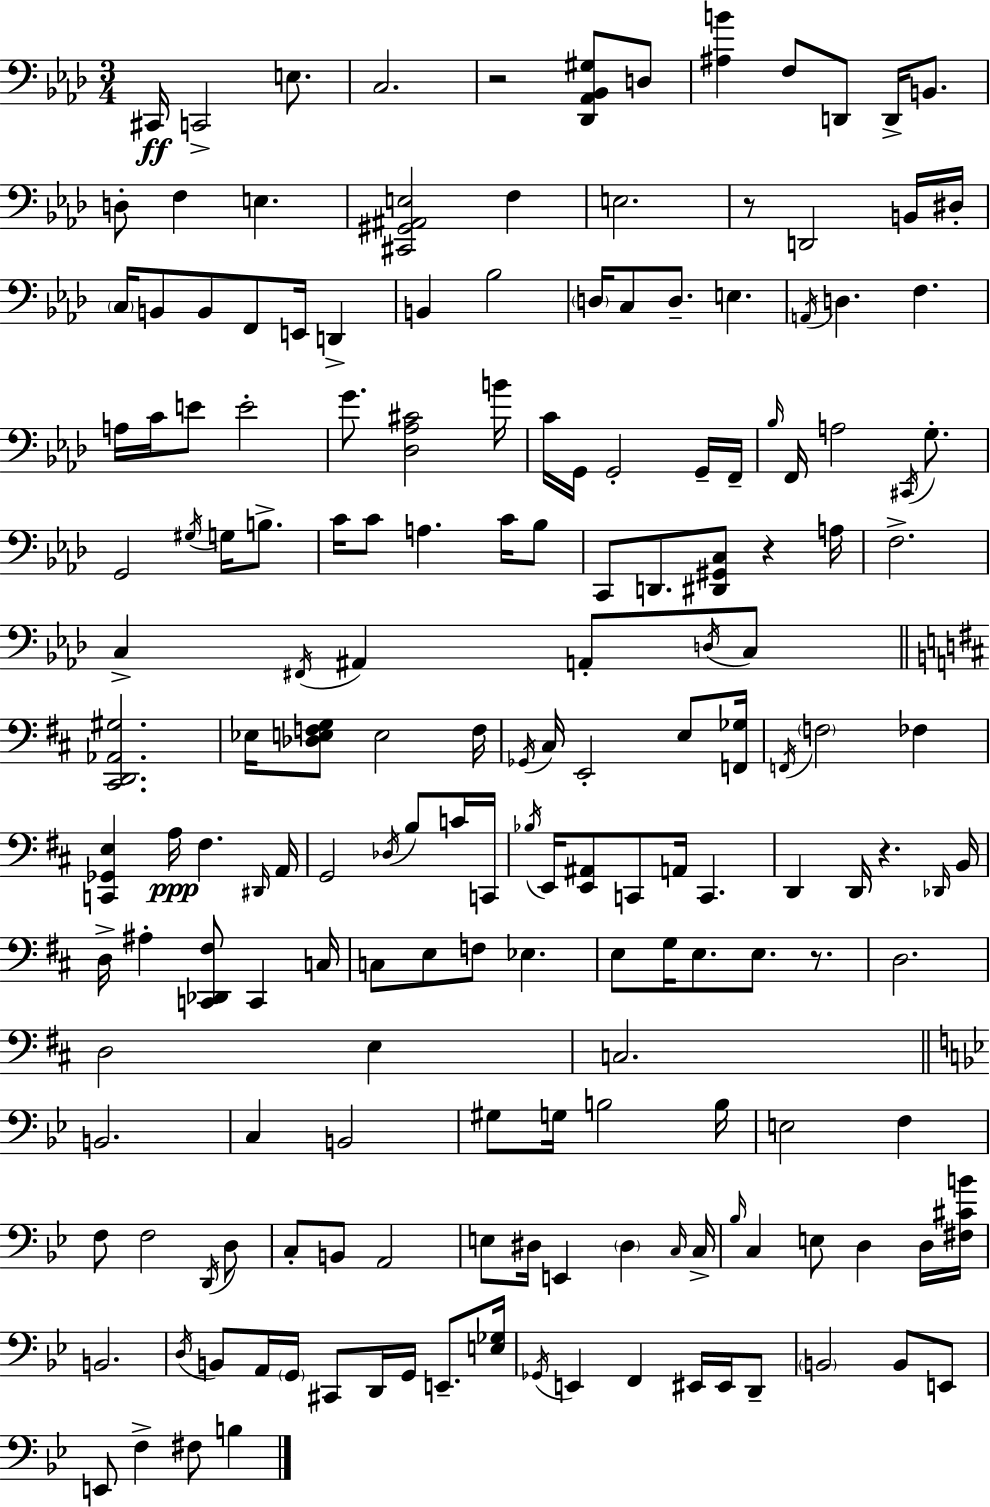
{
  \clef bass
  \numericTimeSignature
  \time 3/4
  \key f \minor
  cis,16\ff c,2-> e8. | c2. | r2 <des, aes, bes, gis>8 d8 | <ais b'>4 f8 d,8 d,16-> b,8. | \break d8-. f4 e4. | <cis, gis, ais, e>2 f4 | e2. | r8 d,2 b,16 dis16-. | \break \parenthesize c16 b,8 b,8 f,8 e,16 d,4-> | b,4 bes2 | \parenthesize d16 c8 d8.-- e4. | \acciaccatura { a,16 } d4. f4. | \break a16 c'16 e'8 e'2-. | g'8. <des aes cis'>2 b'16 | c'16 g,16 g,2-. g,16-- f,16-- | \grace { bes16 } f,16 a2 \acciaccatura { cis,16 } g8.-. | \break g,2 \acciaccatura { gis16 } g16 b8.-> | c'16 c'8 a4. c'16 bes8 | c,8 d,8. <dis, gis, c>8 r4 a16 | f2.-> | \break c4-> \acciaccatura { fis,16 } ais,4 a,8-. \acciaccatura { d16 } c8 | \bar "||" \break \key b \minor <cis, d, aes, gis>2. | ees16 <des e f g>8 e2 f16 | \acciaccatura { ges,16 } cis16 e,2-. e8 <f, ges>16 | \acciaccatura { f,16 } \parenthesize f2 fes4 | \break <c, ges, e>4 a16\ppp fis4. \grace { dis,16 } a,16 | g,2 \acciaccatura { des16 } b8 c'16 c,16 | \acciaccatura { bes16 } e,16 <e, ais,>8 c,8 a,16 c,4. | d,4 d,16 r4. \grace { des,16 } b,16 | \break d16-> ais4-. <c, des, fis>8 c,4 c16 | c8 e8 f8 ees4. | e8 g16 e8. e8. r8. | d2. | \break d2 e4 | c2. | \bar "||" \break \key g \minor b,2. | c4 b,2 | gis8 g16 b2 b16 | e2 f4 | \break f8 f2 \acciaccatura { d,16 } d8 | c8-. b,8 a,2 | e8 dis16 e,4 \parenthesize dis4 \grace { c16 } c16-> | \grace { bes16 } c4 e8 d4 d16 <fis cis' b'>16 | \break b,2. | \acciaccatura { d16 } b,8 a,16 \parenthesize g,16 cis,8 d,16 g,16 e,8.-- <e ges>16 | \acciaccatura { ges,16 } e,4 f,4 eis,16 eis,16 d,8-- | \parenthesize b,2 b,8 e,8 | \break e,8 f4-> fis8 b4 | \bar "|."
}